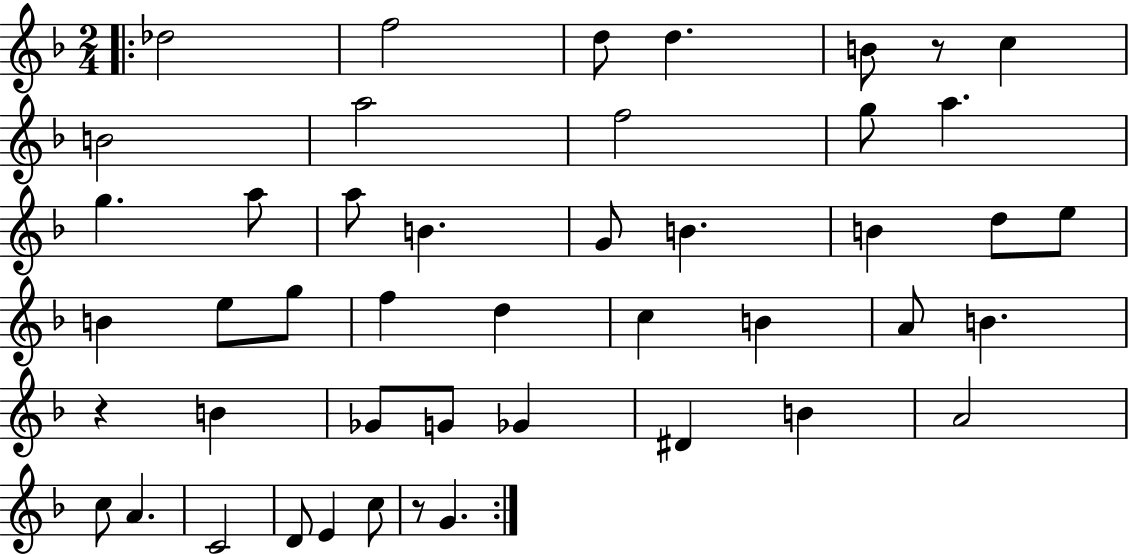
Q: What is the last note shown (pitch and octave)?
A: G4